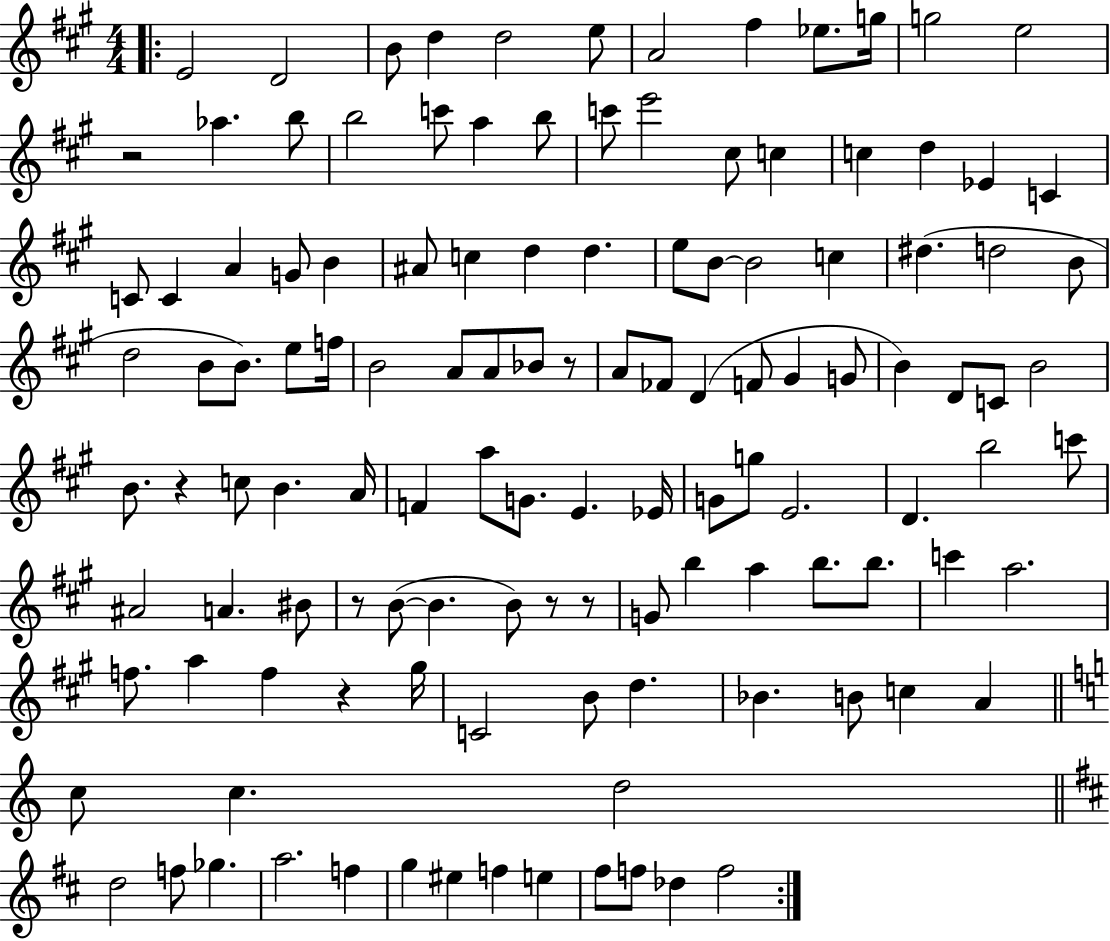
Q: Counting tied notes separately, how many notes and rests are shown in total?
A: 123